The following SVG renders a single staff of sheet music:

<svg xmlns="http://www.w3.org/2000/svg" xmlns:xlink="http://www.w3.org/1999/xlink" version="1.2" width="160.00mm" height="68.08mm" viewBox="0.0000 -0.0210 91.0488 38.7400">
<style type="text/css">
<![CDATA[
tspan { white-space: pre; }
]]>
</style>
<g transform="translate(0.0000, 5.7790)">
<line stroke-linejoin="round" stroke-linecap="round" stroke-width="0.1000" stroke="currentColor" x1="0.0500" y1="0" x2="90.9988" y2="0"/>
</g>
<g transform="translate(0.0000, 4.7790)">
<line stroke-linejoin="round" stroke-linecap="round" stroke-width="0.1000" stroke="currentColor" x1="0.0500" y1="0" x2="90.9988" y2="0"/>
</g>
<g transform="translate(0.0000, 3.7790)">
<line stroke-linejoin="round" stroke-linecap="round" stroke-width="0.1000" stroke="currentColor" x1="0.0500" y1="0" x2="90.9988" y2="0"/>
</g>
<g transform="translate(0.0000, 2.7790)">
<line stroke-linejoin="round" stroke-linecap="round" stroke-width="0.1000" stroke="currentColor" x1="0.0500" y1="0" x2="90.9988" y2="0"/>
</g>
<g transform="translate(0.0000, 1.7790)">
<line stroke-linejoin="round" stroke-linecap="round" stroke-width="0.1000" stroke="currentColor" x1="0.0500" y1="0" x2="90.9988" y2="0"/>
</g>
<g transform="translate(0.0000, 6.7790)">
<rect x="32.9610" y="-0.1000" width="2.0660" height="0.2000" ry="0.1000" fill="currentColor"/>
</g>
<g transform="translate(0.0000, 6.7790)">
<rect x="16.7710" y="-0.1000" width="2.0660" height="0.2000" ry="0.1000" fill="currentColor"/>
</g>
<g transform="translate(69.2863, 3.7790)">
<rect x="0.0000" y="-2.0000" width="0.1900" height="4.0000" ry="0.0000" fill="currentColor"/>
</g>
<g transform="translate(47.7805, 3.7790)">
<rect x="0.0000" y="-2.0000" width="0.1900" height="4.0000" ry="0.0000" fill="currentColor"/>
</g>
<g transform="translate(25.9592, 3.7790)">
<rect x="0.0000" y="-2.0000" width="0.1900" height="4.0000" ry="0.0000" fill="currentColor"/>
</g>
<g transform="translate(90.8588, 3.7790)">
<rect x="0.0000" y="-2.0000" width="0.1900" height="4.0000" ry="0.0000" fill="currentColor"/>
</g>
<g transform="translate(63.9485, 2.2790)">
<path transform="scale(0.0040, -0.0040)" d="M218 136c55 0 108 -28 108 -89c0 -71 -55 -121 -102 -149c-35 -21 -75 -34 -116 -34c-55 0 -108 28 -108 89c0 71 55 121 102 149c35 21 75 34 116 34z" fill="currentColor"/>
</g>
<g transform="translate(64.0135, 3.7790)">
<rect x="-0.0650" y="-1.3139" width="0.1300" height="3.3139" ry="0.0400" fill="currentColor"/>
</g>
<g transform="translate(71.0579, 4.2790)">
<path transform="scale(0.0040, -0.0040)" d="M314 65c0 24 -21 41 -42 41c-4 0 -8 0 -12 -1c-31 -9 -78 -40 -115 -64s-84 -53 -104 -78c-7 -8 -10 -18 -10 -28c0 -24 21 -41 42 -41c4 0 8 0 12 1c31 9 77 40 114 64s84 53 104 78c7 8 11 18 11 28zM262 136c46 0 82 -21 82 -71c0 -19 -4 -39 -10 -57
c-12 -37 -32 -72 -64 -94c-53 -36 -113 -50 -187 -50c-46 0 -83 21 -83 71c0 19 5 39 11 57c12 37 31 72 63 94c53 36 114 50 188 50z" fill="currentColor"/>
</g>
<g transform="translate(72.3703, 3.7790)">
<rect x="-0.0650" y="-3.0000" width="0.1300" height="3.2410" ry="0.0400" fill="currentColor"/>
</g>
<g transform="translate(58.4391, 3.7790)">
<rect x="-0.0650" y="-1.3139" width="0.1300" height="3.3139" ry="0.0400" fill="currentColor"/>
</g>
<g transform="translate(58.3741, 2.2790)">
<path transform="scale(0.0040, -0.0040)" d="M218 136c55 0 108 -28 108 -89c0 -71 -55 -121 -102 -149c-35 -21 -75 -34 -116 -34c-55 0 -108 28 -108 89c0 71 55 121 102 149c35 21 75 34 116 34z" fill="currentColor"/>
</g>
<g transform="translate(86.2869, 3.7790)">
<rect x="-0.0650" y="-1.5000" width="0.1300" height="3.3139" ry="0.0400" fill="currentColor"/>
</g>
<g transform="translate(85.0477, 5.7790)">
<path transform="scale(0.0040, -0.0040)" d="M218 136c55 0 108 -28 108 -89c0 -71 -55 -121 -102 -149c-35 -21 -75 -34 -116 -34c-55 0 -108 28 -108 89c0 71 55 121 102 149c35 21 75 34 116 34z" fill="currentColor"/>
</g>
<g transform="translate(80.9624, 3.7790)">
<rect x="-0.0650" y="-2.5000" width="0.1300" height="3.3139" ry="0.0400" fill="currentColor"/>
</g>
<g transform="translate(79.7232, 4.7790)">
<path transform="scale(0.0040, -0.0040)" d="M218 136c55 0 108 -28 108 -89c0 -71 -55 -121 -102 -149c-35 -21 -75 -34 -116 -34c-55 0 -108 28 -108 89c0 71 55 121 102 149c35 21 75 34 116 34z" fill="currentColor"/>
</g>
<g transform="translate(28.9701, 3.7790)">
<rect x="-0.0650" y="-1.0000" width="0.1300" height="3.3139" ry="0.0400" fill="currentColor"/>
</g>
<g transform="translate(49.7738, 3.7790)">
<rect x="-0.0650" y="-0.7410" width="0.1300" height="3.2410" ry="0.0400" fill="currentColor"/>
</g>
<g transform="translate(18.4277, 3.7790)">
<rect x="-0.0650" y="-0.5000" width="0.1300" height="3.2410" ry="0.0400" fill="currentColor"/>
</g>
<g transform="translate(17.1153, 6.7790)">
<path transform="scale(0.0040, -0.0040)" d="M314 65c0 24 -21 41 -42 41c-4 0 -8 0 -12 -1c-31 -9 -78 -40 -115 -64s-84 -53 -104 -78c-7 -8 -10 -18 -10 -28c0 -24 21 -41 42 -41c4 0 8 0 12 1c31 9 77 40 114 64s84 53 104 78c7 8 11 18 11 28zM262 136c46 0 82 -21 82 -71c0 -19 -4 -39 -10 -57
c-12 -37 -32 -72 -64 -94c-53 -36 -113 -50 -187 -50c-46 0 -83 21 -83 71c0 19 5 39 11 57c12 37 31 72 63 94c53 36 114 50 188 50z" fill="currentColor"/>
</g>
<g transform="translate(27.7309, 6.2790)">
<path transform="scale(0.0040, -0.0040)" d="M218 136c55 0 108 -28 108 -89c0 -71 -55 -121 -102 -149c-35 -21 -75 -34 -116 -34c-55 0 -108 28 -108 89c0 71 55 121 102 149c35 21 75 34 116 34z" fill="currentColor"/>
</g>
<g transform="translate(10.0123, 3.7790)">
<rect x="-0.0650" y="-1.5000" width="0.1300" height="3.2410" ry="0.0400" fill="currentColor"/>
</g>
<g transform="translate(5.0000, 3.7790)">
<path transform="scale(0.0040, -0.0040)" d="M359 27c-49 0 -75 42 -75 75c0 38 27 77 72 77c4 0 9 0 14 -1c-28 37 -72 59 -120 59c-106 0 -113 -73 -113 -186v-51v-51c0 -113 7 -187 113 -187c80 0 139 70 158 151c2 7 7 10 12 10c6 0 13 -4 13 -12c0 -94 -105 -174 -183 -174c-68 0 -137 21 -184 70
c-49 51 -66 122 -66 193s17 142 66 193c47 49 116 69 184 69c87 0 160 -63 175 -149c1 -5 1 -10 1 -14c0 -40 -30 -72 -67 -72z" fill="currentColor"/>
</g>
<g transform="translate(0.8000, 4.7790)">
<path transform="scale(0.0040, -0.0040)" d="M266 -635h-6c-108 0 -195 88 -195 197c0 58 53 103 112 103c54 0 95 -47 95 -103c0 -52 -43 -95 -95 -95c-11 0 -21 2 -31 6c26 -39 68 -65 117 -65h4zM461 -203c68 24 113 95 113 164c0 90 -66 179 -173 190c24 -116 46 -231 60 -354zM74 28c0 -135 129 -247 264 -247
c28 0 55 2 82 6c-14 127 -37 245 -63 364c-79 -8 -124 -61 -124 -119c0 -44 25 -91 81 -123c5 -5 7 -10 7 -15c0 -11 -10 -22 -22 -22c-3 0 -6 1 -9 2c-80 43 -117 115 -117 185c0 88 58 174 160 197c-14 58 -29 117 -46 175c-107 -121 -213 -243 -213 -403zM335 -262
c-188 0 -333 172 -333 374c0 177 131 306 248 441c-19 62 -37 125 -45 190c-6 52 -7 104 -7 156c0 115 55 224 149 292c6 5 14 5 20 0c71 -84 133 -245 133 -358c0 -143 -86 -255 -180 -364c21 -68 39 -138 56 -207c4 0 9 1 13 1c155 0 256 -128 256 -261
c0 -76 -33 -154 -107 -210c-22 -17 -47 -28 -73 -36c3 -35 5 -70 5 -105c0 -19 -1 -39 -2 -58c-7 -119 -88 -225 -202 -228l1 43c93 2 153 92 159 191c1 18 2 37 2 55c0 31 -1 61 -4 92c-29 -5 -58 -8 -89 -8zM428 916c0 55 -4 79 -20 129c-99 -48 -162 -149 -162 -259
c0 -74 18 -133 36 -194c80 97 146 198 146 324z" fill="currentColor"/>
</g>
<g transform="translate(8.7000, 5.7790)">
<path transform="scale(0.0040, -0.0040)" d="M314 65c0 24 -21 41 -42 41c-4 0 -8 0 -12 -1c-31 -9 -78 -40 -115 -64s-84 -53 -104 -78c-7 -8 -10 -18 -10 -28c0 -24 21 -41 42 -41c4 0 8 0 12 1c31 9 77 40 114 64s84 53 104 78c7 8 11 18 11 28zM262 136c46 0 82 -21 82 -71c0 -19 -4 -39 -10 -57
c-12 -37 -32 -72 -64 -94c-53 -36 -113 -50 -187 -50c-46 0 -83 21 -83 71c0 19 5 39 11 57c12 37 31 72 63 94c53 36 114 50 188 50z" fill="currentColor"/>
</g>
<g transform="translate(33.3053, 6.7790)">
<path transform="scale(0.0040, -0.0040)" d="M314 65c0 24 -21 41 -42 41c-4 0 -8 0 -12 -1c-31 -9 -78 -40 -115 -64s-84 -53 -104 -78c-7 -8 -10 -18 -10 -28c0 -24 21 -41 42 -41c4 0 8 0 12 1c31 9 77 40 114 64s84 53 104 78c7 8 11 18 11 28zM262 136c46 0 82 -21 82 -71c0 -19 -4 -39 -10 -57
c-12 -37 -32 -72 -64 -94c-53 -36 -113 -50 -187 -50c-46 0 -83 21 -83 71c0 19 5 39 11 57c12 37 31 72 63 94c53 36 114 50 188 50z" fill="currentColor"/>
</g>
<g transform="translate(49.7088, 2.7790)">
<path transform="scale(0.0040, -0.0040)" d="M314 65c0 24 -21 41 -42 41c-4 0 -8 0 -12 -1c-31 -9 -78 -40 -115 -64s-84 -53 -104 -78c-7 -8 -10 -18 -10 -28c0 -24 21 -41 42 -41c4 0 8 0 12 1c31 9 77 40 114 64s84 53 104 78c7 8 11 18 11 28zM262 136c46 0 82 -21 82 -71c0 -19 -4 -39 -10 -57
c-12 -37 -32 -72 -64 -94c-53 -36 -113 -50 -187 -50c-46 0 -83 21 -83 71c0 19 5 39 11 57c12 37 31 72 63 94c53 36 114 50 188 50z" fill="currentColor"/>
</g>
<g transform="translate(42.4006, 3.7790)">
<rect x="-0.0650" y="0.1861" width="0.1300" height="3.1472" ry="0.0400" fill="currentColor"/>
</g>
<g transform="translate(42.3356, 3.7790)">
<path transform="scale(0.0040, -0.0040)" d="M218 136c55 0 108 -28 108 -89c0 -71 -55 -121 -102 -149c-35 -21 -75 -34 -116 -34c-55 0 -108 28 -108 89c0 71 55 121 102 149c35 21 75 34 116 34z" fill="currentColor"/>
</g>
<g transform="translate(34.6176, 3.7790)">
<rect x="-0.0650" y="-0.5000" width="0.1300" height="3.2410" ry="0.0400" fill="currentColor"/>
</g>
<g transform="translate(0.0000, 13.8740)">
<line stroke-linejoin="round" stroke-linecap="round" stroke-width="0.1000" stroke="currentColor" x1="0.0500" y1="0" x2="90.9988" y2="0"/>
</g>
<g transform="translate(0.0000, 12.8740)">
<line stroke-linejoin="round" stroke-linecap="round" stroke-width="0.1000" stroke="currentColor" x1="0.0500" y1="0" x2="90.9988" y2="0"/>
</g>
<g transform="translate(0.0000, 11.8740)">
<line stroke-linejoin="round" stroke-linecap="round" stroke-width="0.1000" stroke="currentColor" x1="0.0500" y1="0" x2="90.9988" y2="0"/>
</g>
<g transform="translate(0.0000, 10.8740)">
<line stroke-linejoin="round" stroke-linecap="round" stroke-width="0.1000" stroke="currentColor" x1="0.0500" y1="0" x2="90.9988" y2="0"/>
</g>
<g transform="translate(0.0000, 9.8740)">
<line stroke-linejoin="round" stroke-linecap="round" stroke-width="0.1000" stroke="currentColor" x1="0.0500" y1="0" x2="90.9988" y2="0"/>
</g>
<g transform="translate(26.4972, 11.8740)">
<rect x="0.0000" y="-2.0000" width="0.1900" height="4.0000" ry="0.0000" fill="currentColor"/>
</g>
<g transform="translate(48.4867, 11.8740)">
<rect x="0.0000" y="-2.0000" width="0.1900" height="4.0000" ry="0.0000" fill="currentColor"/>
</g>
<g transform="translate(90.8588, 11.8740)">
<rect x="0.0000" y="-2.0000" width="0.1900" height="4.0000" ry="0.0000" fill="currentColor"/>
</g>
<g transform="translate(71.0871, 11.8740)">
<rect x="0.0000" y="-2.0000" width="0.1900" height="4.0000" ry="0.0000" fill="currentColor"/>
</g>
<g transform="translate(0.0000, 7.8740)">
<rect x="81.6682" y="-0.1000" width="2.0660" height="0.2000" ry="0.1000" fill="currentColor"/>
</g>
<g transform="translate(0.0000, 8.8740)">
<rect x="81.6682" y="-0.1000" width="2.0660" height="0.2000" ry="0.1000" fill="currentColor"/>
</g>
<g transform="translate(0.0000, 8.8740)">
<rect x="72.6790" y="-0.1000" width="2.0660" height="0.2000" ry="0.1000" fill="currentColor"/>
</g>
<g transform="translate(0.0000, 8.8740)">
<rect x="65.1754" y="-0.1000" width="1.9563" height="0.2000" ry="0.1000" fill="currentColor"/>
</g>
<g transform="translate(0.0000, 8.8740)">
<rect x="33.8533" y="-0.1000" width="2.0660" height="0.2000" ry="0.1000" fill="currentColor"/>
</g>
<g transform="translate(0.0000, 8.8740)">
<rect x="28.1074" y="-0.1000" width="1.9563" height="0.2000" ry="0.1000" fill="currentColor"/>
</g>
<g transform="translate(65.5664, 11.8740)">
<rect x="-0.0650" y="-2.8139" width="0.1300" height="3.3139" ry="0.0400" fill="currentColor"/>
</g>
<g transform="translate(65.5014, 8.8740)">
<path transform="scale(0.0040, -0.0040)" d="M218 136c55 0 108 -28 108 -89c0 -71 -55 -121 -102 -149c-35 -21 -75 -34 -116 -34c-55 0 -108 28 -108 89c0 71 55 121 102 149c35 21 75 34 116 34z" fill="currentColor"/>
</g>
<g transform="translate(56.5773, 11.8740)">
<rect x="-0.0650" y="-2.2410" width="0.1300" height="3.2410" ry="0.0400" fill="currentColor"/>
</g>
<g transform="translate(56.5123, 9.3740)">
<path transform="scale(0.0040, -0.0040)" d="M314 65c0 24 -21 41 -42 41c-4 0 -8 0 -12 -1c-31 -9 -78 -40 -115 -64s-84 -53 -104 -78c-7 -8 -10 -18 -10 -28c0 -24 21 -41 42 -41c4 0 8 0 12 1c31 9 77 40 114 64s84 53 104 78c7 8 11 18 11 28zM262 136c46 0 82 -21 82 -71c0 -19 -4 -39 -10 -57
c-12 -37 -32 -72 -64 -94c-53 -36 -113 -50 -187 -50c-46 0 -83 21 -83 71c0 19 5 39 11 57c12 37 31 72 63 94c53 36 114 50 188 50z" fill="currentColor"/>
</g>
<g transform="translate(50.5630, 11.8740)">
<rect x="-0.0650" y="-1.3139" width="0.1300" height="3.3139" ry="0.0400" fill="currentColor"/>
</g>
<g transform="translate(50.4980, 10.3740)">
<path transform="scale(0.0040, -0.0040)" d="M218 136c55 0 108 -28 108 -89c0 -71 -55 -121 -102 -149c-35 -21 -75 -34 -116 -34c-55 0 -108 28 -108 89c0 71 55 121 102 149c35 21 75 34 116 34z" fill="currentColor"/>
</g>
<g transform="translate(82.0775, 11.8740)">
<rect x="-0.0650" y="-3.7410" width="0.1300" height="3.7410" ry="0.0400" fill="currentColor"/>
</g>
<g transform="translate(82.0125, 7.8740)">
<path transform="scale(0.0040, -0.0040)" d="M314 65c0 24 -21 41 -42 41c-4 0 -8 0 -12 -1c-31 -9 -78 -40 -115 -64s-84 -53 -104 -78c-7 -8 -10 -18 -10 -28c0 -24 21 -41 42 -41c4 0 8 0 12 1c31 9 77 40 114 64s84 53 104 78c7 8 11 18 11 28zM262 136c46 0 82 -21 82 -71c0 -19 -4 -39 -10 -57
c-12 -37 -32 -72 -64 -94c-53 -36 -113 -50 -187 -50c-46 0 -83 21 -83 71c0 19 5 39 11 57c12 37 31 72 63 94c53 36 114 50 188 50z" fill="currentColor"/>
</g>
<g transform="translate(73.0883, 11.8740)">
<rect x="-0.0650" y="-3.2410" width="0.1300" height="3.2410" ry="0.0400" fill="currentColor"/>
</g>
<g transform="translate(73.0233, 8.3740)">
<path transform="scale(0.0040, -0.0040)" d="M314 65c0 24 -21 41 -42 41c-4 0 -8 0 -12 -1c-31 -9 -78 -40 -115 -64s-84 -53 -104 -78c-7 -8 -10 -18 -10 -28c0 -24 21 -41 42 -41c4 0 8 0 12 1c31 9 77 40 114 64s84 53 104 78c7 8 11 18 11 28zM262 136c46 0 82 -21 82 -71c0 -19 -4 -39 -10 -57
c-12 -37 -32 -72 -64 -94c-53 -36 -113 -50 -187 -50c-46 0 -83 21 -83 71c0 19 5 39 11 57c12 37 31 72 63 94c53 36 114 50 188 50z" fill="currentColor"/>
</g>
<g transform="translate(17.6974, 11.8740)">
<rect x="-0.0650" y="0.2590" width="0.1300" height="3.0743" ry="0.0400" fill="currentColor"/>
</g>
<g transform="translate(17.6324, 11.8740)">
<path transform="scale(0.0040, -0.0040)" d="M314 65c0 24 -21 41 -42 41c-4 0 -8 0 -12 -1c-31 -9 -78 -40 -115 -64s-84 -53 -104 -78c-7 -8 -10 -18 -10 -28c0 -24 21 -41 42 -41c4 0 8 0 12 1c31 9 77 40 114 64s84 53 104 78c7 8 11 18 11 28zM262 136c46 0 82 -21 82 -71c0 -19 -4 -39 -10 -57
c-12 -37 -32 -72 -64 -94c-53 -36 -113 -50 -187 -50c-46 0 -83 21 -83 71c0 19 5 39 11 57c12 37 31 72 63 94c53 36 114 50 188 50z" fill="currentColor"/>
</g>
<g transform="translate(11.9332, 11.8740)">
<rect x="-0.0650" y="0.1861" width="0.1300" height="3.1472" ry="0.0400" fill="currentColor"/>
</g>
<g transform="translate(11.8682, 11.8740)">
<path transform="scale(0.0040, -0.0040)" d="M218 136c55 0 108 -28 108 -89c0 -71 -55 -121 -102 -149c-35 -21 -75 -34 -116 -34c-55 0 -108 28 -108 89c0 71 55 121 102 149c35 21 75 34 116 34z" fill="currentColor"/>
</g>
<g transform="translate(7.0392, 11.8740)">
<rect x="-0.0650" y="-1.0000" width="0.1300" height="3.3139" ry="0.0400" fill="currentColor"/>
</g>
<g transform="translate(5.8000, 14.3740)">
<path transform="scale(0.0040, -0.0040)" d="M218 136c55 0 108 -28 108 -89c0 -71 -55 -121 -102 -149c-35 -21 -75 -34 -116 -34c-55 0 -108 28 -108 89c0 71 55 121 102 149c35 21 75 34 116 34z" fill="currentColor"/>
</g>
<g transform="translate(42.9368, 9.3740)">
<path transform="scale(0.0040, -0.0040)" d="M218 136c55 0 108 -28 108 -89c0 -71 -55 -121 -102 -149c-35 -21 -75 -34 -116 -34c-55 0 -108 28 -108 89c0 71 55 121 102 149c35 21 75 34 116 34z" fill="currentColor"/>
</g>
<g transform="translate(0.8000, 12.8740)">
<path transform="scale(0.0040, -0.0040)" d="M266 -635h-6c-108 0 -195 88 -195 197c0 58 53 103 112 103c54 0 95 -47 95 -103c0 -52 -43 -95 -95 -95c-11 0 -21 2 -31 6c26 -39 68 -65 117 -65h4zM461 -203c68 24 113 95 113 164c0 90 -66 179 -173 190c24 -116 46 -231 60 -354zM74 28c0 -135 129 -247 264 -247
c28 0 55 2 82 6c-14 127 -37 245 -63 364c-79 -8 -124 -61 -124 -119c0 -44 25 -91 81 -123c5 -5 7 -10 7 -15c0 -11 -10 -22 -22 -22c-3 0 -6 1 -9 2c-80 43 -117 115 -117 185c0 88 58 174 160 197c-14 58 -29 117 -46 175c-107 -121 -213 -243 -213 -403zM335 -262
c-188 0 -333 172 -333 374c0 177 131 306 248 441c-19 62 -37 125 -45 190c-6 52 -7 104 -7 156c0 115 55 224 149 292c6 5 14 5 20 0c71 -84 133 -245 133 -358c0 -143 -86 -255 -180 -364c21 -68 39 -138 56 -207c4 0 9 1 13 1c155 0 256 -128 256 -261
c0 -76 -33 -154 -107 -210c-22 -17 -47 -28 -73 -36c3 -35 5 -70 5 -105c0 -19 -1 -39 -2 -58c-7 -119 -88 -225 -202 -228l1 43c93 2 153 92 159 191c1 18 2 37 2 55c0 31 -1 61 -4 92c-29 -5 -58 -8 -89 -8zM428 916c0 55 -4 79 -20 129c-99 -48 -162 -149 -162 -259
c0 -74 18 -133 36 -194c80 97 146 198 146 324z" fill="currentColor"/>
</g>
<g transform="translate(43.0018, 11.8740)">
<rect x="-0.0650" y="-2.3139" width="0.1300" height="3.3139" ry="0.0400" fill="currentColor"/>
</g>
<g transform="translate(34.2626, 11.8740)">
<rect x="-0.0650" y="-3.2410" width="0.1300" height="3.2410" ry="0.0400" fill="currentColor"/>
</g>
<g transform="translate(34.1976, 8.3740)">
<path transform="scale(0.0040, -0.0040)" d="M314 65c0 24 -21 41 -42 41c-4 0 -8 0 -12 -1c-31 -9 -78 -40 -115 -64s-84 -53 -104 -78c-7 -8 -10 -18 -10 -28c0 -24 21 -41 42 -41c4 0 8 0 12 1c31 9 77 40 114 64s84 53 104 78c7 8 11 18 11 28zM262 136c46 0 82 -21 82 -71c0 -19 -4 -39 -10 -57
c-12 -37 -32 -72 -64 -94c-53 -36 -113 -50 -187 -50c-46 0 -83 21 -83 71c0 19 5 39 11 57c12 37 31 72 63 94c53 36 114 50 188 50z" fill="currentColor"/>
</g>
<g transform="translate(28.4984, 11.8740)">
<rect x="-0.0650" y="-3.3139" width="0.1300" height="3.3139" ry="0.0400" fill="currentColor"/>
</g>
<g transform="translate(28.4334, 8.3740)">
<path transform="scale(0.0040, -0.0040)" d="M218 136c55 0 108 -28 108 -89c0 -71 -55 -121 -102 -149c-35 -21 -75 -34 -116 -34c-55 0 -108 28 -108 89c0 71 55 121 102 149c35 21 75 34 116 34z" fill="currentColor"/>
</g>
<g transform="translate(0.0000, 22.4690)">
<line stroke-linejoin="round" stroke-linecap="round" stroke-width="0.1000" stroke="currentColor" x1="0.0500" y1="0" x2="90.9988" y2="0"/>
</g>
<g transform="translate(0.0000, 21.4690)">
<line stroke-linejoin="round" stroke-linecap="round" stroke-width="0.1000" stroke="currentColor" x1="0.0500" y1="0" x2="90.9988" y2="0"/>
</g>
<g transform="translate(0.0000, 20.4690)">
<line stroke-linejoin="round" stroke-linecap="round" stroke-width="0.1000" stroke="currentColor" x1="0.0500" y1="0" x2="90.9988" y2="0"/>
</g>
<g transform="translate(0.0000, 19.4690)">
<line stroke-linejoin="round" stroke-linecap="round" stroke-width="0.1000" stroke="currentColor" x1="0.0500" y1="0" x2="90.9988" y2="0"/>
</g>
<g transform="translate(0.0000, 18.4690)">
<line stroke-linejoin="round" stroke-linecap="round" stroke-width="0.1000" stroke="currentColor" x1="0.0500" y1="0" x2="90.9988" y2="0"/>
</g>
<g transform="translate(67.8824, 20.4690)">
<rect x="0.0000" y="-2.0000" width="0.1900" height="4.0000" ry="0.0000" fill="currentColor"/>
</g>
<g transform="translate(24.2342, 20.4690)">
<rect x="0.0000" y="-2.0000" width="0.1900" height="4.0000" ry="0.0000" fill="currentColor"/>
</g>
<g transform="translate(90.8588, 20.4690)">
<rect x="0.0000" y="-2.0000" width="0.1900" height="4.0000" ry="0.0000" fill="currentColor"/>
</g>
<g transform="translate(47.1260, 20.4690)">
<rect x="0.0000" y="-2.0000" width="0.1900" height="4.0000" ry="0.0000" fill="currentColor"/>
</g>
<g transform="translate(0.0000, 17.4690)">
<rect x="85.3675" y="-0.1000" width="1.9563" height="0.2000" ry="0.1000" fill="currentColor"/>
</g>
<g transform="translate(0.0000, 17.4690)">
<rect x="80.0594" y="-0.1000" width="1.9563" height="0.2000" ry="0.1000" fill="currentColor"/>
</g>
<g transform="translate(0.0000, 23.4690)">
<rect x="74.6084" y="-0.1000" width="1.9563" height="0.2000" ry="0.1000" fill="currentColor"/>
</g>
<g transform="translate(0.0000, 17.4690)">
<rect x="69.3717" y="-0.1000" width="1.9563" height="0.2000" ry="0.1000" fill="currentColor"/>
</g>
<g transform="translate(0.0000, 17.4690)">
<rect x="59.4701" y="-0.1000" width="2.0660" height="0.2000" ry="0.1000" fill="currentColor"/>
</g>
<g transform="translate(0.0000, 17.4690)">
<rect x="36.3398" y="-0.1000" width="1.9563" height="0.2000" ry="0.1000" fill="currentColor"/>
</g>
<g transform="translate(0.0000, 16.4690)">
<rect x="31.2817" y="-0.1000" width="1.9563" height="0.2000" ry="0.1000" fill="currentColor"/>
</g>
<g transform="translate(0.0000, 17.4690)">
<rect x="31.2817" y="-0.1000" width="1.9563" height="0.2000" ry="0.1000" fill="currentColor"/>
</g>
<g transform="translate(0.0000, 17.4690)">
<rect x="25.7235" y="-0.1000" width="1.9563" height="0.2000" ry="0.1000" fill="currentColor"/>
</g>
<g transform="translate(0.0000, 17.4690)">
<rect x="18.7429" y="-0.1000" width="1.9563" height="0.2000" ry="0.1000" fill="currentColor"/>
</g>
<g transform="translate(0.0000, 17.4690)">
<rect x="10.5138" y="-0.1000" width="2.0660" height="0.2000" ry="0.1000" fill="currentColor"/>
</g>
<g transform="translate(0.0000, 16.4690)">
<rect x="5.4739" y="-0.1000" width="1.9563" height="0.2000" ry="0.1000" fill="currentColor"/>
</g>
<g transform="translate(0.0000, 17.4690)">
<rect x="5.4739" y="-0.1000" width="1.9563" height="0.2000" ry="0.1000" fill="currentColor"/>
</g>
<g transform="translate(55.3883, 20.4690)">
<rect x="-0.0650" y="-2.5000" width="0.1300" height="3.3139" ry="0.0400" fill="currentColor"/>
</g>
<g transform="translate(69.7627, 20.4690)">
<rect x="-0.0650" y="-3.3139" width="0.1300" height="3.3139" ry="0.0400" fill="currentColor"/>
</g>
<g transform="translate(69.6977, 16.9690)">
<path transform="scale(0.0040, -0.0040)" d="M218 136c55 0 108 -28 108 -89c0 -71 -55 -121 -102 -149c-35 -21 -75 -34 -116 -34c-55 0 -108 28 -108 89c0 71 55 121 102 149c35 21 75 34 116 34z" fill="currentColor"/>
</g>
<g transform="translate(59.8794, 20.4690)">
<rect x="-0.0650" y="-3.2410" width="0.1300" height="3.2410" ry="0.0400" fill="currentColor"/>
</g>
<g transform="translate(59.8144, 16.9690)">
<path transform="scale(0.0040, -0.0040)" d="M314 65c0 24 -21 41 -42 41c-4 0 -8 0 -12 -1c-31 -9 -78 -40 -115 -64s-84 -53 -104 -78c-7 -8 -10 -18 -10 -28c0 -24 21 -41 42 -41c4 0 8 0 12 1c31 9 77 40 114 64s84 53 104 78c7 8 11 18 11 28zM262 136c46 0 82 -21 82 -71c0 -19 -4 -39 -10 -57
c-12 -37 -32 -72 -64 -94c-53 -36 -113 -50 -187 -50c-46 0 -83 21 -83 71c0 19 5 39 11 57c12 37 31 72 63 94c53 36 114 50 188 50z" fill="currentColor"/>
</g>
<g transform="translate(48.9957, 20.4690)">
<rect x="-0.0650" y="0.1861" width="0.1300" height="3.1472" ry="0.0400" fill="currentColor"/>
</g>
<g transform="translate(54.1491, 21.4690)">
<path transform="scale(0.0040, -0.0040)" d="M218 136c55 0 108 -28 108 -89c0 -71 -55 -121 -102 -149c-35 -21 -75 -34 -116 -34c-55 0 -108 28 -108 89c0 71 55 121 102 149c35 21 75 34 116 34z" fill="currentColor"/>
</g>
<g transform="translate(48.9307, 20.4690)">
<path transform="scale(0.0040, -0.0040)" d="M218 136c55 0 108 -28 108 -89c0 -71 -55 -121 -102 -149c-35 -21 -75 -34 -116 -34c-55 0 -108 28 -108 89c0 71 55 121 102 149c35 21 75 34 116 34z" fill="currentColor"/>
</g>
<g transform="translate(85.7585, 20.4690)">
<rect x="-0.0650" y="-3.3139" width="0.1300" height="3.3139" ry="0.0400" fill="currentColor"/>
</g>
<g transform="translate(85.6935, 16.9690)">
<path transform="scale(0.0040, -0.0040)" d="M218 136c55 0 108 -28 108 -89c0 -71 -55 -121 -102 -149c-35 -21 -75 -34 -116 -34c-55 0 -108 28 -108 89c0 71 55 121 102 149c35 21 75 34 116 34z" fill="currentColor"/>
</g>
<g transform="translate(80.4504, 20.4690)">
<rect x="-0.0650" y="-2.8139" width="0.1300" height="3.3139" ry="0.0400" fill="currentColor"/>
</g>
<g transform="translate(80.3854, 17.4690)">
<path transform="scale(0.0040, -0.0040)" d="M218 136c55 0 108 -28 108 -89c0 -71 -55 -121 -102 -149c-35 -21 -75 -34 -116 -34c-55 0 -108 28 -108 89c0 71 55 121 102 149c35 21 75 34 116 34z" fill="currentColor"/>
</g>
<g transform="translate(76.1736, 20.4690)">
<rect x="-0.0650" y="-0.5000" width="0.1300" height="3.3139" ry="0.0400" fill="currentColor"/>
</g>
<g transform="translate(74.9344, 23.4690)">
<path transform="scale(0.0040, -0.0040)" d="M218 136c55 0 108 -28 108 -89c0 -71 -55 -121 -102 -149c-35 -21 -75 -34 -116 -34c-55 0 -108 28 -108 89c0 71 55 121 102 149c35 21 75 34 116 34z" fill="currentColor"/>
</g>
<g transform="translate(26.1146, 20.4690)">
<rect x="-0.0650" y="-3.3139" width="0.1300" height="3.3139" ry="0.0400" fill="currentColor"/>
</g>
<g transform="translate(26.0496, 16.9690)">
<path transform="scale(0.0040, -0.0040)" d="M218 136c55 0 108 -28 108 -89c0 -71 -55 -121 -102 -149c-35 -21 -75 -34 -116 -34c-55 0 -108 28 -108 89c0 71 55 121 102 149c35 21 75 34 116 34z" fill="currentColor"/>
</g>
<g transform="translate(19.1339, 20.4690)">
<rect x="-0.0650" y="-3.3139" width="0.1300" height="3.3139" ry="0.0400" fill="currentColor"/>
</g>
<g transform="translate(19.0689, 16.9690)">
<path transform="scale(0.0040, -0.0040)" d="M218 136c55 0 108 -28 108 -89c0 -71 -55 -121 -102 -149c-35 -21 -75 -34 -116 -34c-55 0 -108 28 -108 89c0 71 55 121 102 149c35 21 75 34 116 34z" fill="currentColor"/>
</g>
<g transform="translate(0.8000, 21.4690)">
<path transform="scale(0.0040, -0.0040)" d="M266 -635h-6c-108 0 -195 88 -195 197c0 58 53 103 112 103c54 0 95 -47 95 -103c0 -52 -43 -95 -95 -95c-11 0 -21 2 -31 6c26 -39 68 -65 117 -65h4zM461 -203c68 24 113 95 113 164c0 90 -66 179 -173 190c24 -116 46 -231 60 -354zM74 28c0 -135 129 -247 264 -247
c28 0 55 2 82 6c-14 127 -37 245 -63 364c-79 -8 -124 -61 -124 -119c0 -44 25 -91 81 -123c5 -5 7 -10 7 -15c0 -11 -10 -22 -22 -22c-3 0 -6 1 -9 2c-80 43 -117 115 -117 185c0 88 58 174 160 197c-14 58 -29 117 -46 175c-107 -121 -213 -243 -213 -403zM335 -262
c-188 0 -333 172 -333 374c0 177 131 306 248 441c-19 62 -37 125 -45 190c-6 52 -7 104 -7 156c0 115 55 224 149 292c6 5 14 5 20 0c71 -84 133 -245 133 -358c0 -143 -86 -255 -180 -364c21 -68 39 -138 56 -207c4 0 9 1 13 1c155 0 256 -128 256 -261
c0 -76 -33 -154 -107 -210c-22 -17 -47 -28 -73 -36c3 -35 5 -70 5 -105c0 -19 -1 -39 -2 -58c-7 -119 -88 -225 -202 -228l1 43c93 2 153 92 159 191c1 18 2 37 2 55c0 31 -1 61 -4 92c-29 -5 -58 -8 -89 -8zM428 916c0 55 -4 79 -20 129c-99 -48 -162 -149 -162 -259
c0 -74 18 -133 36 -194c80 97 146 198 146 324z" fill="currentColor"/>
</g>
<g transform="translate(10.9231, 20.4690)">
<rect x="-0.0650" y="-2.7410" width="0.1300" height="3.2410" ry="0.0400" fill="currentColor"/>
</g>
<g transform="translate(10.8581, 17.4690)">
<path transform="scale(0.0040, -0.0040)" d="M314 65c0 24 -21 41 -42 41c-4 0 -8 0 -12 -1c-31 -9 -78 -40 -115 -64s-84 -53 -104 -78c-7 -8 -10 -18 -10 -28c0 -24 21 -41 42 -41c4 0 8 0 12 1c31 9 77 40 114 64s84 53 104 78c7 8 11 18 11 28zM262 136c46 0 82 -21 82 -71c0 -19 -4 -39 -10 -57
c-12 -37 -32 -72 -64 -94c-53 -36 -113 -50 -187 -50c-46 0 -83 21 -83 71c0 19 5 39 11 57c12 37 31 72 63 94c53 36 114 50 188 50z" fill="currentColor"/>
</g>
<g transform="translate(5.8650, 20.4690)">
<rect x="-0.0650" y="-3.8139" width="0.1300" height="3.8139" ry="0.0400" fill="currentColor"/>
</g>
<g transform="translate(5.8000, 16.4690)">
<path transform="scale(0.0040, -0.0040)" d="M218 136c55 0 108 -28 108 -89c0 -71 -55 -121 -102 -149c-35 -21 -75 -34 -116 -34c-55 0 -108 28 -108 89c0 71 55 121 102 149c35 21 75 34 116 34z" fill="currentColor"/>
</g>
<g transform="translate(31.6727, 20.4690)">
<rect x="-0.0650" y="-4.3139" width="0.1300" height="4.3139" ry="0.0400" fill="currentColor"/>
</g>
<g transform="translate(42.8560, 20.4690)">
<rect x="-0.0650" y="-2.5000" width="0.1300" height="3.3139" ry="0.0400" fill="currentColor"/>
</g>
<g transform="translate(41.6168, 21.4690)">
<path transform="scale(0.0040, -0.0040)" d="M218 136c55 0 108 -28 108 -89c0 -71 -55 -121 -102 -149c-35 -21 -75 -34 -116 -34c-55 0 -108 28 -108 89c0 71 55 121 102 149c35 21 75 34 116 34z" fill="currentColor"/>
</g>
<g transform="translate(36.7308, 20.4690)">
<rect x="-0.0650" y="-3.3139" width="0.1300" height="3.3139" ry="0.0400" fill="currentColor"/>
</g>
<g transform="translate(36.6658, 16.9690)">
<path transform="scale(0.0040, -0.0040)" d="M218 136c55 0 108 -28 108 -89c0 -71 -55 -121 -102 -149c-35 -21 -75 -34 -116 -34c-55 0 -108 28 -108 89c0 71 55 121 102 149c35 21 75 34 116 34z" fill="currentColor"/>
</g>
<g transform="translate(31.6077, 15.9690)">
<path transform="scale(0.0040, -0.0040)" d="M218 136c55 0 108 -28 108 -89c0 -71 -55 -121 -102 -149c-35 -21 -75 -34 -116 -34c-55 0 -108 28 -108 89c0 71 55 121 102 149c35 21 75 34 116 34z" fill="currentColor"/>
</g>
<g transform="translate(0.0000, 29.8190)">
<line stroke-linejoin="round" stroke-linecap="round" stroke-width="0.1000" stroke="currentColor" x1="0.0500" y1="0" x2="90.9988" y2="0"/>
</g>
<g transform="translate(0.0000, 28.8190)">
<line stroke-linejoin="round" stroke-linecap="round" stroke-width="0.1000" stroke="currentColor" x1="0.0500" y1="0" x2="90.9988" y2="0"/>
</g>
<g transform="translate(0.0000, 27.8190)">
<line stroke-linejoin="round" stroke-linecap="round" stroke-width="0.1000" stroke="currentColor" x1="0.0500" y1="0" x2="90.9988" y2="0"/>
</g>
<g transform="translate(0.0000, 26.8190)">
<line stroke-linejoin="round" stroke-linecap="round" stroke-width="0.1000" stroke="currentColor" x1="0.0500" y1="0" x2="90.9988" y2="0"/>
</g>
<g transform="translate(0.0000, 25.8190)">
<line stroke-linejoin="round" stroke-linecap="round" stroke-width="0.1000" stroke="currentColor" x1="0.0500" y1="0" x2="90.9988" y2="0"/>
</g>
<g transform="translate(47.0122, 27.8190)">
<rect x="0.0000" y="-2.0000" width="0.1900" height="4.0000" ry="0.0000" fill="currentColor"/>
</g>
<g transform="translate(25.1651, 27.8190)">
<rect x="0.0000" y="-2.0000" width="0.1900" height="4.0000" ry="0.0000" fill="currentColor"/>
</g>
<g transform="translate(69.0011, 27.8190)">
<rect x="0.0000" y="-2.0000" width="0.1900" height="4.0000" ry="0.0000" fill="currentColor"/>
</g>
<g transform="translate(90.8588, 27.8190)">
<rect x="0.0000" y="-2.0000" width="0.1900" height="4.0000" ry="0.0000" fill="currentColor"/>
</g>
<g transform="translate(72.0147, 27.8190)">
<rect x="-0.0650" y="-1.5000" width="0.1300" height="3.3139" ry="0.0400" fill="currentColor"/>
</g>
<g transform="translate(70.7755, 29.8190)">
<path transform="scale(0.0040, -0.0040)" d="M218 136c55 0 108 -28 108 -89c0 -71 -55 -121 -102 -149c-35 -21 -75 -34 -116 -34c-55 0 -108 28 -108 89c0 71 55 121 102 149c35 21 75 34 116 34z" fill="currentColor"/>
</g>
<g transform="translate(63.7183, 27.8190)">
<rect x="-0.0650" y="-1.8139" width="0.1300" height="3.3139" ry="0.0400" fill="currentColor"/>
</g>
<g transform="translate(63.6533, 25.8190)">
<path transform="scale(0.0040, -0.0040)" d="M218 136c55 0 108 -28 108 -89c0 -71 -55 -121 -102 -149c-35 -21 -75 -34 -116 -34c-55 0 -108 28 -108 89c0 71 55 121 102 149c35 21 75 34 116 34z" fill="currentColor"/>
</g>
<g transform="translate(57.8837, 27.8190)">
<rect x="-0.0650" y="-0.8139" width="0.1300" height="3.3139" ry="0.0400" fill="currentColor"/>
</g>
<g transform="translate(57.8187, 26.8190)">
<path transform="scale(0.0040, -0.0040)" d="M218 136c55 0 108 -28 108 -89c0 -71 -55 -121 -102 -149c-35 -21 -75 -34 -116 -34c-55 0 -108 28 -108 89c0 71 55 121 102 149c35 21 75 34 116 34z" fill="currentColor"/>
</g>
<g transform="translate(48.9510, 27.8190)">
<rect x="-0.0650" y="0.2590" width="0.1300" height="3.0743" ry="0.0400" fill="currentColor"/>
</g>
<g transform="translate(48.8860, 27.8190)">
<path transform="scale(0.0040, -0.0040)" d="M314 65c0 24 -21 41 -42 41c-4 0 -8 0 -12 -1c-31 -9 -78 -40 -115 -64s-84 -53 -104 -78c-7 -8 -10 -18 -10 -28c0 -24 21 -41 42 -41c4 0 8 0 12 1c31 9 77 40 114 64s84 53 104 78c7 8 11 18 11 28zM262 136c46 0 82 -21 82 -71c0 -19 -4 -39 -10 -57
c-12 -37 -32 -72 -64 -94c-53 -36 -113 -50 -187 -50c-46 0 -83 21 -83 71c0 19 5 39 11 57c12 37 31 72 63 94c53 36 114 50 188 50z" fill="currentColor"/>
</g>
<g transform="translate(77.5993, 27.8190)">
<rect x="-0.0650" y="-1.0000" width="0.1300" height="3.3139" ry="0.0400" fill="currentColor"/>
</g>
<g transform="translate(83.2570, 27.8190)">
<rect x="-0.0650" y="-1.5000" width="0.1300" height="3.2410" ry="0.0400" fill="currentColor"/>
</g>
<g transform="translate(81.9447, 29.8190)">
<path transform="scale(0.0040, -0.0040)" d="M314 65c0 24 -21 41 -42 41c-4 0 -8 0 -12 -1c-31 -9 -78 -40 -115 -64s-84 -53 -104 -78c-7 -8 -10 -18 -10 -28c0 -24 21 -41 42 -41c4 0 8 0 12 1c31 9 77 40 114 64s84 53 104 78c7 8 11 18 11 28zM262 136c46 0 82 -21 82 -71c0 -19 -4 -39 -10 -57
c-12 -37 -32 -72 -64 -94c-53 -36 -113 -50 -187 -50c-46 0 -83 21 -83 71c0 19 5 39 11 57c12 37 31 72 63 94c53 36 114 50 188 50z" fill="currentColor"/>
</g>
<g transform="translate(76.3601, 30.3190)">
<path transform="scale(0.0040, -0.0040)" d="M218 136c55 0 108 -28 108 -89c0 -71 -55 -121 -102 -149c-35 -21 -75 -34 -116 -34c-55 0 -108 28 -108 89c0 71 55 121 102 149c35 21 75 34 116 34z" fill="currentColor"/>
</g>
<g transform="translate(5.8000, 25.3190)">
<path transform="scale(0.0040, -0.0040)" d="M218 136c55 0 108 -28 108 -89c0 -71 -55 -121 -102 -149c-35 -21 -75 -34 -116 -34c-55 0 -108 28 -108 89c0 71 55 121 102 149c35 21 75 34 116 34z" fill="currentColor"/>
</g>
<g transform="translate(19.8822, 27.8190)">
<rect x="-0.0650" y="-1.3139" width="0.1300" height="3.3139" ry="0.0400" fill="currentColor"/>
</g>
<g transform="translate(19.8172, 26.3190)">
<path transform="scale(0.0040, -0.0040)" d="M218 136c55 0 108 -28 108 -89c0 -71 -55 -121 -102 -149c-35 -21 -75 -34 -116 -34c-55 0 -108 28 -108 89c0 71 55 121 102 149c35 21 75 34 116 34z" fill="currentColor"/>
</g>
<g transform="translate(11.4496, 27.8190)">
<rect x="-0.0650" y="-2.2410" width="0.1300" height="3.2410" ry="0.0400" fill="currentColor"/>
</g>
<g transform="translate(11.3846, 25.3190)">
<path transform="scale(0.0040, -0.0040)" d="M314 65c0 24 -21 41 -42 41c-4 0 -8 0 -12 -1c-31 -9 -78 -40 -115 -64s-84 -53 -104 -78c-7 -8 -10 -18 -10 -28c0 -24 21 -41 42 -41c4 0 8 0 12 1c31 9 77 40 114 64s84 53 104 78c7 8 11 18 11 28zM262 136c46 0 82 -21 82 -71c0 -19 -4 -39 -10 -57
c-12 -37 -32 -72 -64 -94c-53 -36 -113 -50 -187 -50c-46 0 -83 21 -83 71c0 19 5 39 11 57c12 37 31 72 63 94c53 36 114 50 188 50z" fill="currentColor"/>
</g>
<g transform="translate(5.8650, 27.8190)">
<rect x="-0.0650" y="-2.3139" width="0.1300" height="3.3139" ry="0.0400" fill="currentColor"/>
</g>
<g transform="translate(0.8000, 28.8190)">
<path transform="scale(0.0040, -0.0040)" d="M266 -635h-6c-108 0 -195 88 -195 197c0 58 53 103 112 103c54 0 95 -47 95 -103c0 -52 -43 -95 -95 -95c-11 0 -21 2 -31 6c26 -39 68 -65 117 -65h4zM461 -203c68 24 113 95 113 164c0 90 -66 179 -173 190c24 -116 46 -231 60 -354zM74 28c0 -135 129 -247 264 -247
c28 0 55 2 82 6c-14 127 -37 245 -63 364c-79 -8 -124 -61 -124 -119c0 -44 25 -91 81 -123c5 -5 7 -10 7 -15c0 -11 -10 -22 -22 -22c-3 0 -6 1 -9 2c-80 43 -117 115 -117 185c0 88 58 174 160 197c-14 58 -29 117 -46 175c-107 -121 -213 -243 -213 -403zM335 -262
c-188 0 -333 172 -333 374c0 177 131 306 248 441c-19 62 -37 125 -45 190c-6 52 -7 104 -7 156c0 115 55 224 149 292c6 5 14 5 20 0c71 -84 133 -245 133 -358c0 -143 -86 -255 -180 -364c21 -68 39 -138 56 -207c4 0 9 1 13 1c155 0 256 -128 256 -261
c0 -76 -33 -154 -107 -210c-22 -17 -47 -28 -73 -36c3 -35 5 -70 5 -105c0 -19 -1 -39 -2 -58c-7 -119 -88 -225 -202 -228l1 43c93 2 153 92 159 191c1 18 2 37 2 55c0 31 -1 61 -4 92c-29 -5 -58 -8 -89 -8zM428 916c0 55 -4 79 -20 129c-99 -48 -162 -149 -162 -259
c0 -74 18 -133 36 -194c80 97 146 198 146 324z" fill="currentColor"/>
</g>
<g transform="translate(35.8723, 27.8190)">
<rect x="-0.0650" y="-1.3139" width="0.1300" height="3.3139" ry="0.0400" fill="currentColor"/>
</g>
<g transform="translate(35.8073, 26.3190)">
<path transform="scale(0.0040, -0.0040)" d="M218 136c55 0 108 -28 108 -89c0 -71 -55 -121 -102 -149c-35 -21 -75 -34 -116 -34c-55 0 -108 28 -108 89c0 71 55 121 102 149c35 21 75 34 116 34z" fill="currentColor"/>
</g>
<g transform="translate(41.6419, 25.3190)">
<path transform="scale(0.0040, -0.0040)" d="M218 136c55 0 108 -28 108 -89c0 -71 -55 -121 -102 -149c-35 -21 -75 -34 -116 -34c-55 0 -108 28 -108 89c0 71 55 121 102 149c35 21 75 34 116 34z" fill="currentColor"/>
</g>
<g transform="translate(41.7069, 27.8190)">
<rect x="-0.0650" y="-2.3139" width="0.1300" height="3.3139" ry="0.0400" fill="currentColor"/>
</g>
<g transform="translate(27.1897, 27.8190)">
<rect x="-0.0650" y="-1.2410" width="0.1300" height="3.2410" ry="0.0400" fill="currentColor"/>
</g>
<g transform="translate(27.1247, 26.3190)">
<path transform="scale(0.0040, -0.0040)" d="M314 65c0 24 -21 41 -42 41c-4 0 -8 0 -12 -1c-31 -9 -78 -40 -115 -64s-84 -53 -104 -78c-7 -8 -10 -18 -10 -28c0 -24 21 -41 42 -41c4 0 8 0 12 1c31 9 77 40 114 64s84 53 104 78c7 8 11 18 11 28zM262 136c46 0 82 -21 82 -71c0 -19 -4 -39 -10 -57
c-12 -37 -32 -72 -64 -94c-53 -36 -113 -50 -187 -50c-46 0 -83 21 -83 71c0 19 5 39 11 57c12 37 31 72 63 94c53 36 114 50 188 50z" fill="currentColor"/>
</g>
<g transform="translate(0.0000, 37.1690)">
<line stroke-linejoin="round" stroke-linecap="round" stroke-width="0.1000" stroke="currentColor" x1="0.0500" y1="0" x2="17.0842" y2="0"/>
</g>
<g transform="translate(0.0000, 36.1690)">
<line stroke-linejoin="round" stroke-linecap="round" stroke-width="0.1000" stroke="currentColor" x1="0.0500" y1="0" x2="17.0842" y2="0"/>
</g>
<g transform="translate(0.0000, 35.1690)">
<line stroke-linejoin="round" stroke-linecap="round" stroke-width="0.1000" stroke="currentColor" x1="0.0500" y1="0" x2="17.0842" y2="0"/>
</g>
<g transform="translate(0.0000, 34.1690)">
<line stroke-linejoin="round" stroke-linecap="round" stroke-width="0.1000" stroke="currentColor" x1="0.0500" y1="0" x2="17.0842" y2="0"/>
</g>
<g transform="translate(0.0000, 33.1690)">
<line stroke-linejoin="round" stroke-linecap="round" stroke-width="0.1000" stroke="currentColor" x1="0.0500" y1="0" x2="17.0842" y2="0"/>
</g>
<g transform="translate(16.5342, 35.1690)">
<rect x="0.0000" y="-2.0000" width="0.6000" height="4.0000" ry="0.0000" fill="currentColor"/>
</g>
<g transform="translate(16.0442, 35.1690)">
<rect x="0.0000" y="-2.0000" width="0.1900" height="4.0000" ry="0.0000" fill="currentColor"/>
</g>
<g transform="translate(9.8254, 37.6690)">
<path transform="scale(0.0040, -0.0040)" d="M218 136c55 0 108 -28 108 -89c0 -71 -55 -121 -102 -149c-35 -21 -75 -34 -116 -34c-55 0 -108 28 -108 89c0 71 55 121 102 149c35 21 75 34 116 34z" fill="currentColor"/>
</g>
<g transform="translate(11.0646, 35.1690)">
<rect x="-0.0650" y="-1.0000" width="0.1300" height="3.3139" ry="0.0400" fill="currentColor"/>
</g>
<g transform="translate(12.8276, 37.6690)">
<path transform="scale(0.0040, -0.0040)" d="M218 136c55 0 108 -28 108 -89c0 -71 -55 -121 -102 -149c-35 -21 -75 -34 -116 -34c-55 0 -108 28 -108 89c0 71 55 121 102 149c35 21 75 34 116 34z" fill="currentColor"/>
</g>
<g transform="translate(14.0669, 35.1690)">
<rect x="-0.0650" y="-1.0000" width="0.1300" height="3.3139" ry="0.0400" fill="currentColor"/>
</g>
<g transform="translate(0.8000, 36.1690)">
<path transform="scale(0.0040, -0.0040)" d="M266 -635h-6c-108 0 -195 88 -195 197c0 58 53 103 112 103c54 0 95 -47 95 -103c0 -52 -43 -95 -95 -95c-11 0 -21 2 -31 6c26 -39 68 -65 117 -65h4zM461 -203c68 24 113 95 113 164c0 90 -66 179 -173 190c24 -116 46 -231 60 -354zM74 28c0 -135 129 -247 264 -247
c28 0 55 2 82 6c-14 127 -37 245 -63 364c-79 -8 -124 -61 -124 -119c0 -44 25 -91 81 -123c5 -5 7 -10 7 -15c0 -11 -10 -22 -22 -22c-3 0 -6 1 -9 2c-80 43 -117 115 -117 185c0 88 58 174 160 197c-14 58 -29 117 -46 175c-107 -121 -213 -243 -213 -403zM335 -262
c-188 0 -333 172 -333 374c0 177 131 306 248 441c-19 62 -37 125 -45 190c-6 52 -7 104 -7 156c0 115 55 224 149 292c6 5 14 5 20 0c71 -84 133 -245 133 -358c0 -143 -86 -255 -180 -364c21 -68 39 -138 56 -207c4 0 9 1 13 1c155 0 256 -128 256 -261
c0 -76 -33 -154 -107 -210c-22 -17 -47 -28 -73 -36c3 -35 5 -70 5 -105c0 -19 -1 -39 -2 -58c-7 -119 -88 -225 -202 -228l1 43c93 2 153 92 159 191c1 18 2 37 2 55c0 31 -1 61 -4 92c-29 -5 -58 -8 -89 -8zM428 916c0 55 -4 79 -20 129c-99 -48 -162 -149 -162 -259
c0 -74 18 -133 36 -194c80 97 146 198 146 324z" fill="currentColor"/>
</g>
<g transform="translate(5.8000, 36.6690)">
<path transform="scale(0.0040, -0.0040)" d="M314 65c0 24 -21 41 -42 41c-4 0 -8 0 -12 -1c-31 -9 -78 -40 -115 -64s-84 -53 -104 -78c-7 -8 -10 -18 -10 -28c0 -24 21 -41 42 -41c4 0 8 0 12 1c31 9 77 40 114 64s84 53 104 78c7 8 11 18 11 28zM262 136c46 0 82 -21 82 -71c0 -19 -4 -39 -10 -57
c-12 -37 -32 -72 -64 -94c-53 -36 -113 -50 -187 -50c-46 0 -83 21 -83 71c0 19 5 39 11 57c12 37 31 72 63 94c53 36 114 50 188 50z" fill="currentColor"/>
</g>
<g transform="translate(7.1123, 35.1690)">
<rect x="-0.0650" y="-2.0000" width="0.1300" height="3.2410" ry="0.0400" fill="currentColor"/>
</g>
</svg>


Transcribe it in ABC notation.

X:1
T:
M:C
L:1/8
K:C
E4 C4 | D2 C4 B2 | d4 e2 e2 | A4 G2 E2 |
D2 B2 B4 | b2 b4 g2 | e2 g4 a2 | b4 c'4 |
c'2 a4 b2 | b2 d'2 b2 G2 | B2 G2 b4 | b2 C2 a2 b2 |
g2 g4 e2 | e4 e2 g2 | B4 d2 f2 | E2 D2 E4 |
F4 D2 D2 |]